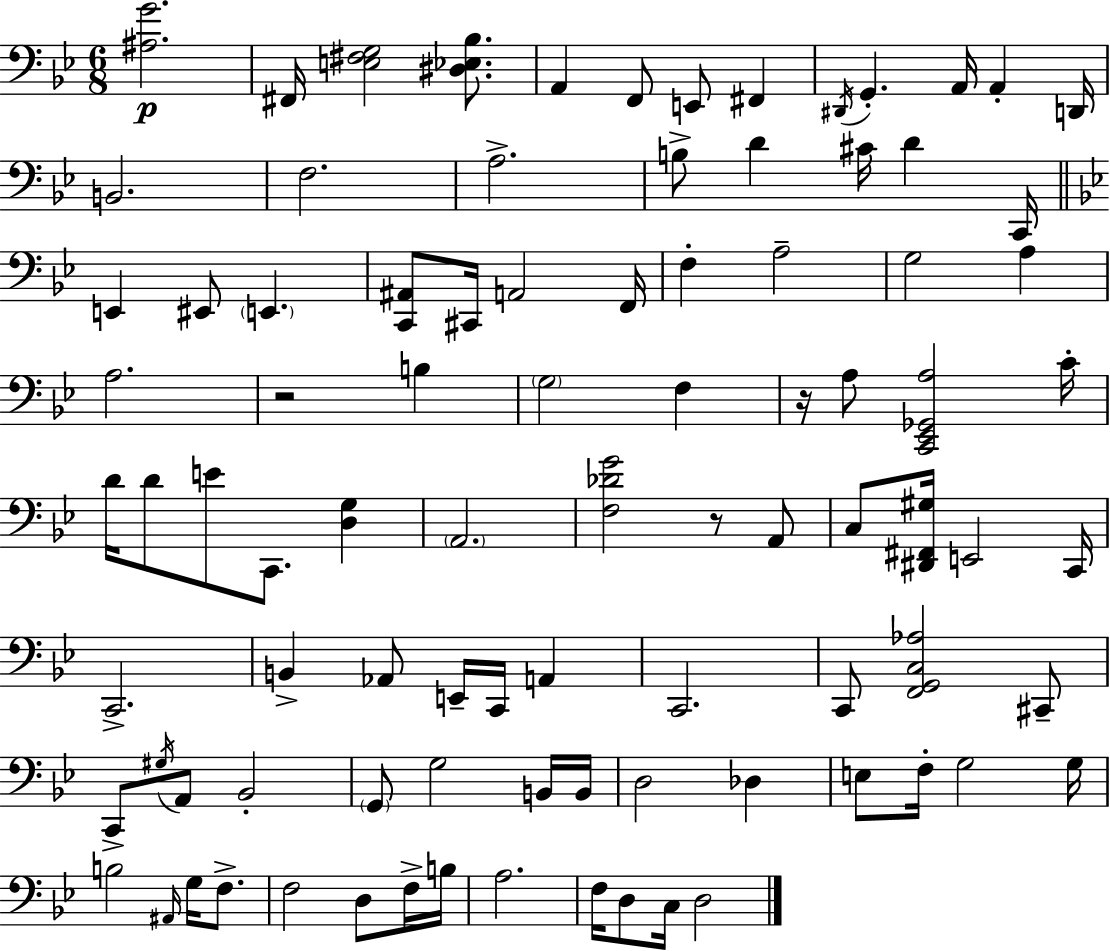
{
  \clef bass
  \numericTimeSignature
  \time 6/8
  \key bes \major
  <ais g'>2.\p | fis,16 <e fis g>2 <dis ees bes>8. | a,4 f,8 e,8 fis,4 | \acciaccatura { dis,16 } g,4.-. a,16 a,4-. d,16 | \break b,2. | f2. | a2.-> | b8-> d'4 cis'16 d'4 c,16 | \break \bar "||" \break \key bes \major e,4 eis,8 \parenthesize e,4. | <c, ais,>8 cis,16 a,2 f,16 | f4-. a2-- | g2 a4 | \break a2. | r2 b4 | \parenthesize g2 f4 | r16 a8 <c, ees, ges, a>2 c'16-. | \break d'16 d'8 e'8 c,8. <d g>4 | \parenthesize a,2. | <f des' g'>2 r8 a,8 | c8 <dis, fis, gis>16 e,2 c,16 | \break c,2.-> | b,4-> aes,8 e,16-- c,16 a,4 | c,2. | c,8 <f, g, c aes>2 cis,8-- | \break c,8-> \acciaccatura { gis16 } a,8 bes,2-. | \parenthesize g,8 g2 b,16 b,16 | d2 des4 | e8 f16-. g2 g16 | \break b2 \grace { ais,16 } g16 f8.-> | f2 d8 f16-> b16 | a2. | f16 d8 c16 d2 | \break \bar "|."
}